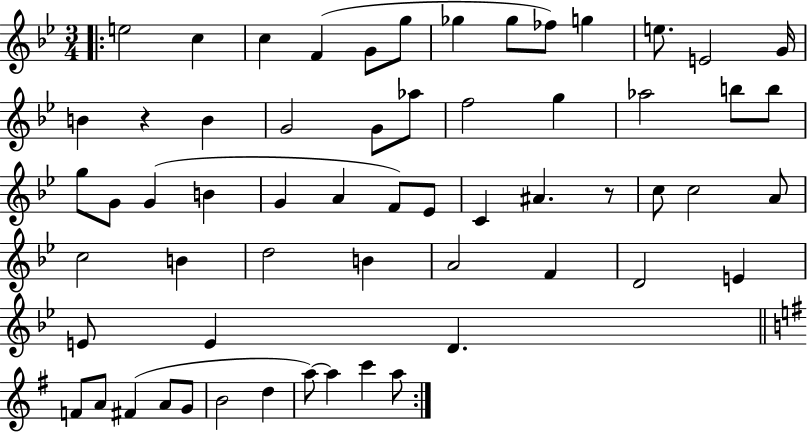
E5/h C5/q C5/q F4/q G4/e G5/e Gb5/q Gb5/e Fb5/e G5/q E5/e. E4/h G4/s B4/q R/q B4/q G4/h G4/e Ab5/e F5/h G5/q Ab5/h B5/e B5/e G5/e G4/e G4/q B4/q G4/q A4/q F4/e Eb4/e C4/q A#4/q. R/e C5/e C5/h A4/e C5/h B4/q D5/h B4/q A4/h F4/q D4/h E4/q E4/e E4/q D4/q. F4/e A4/e F#4/q A4/e G4/e B4/h D5/q A5/e A5/q C6/q A5/e